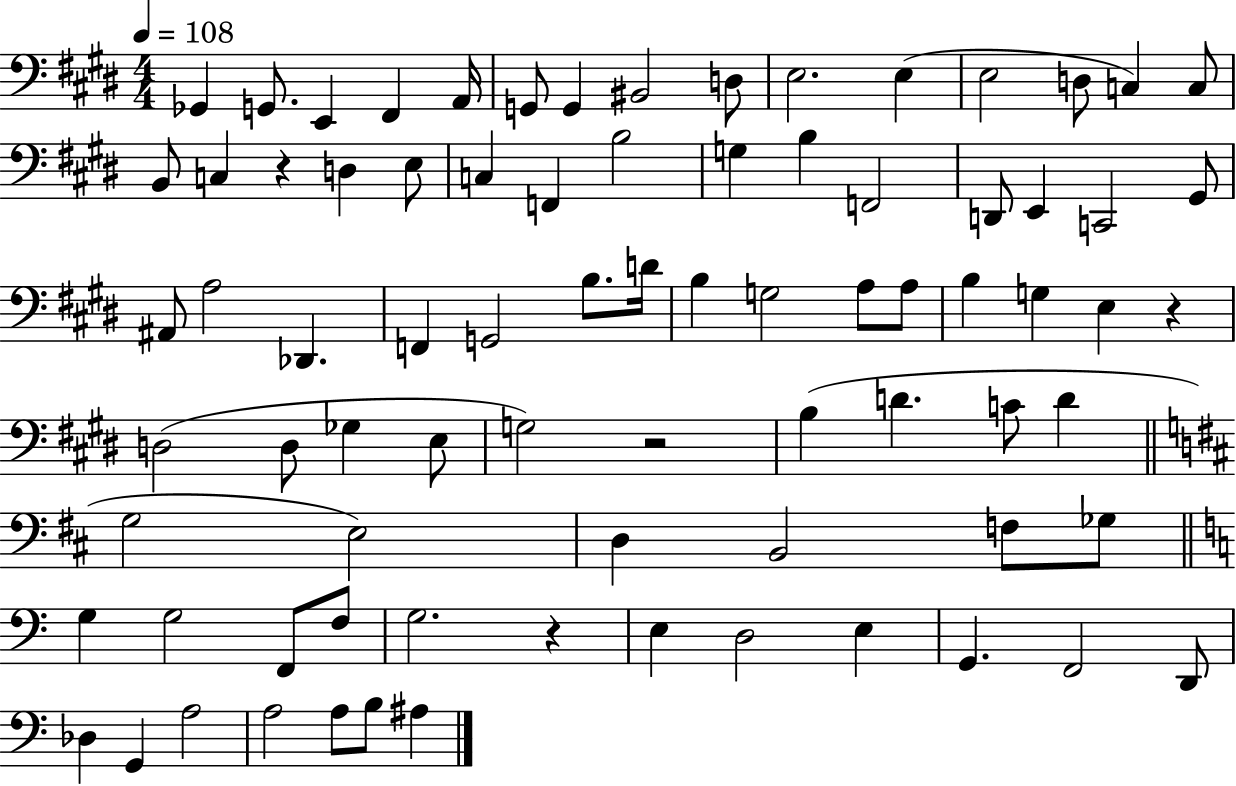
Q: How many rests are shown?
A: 4